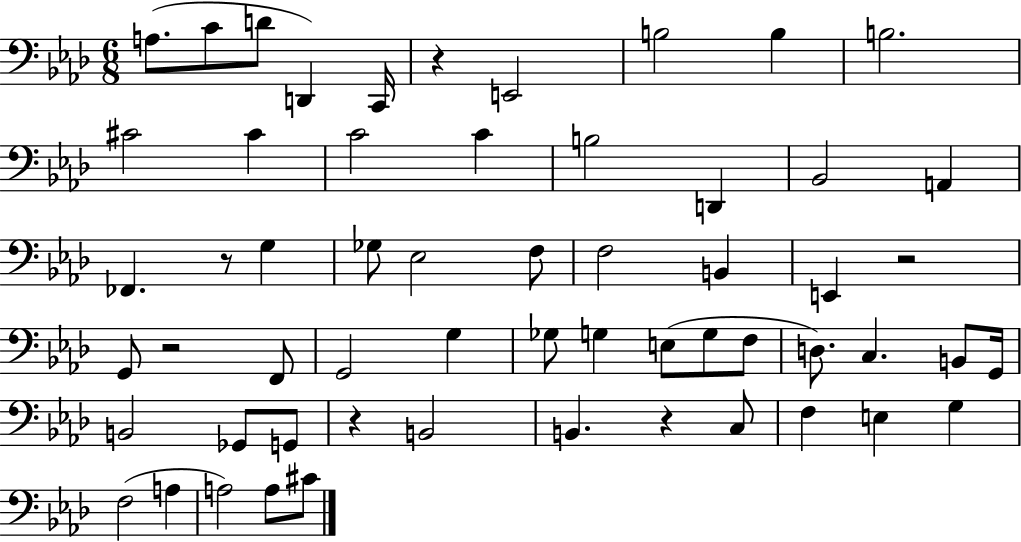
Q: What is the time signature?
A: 6/8